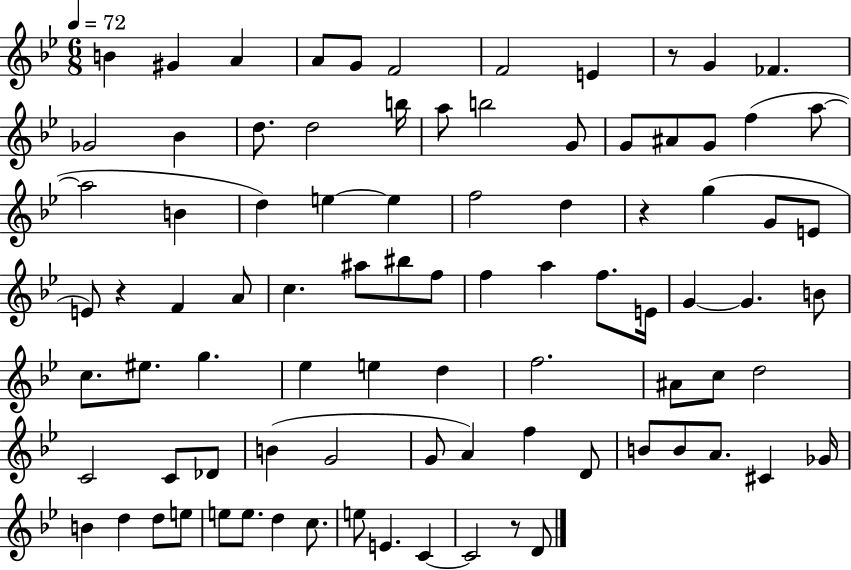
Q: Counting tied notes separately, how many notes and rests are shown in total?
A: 88